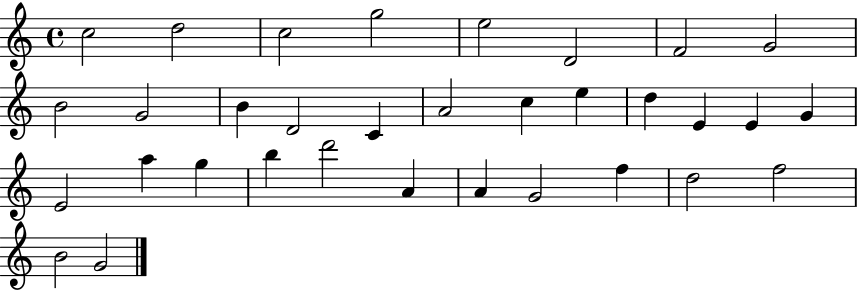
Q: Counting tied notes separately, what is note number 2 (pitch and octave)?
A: D5